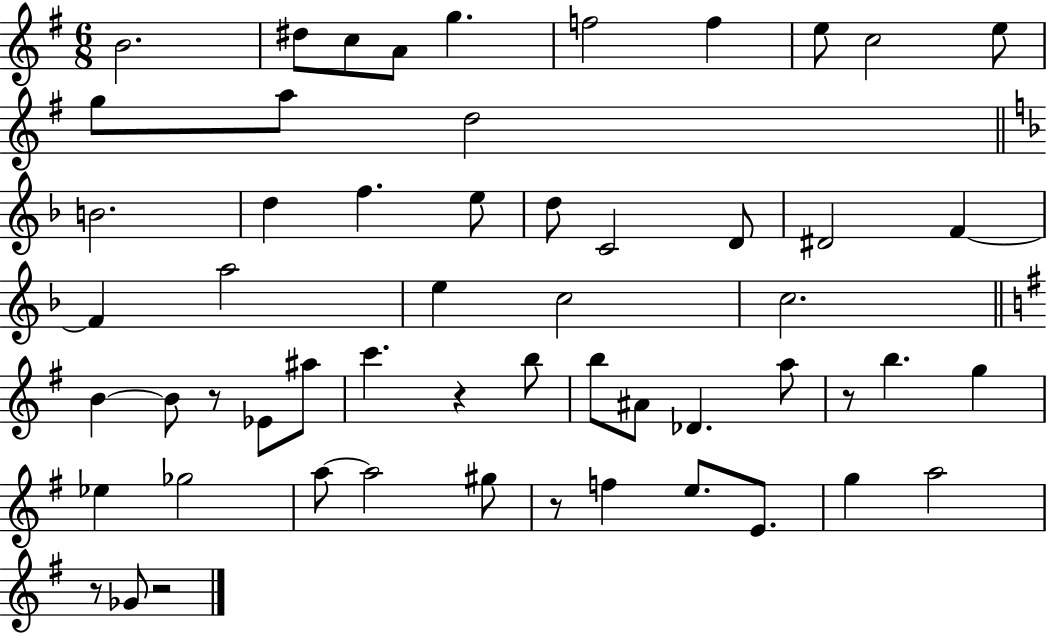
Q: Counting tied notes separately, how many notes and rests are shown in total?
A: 56